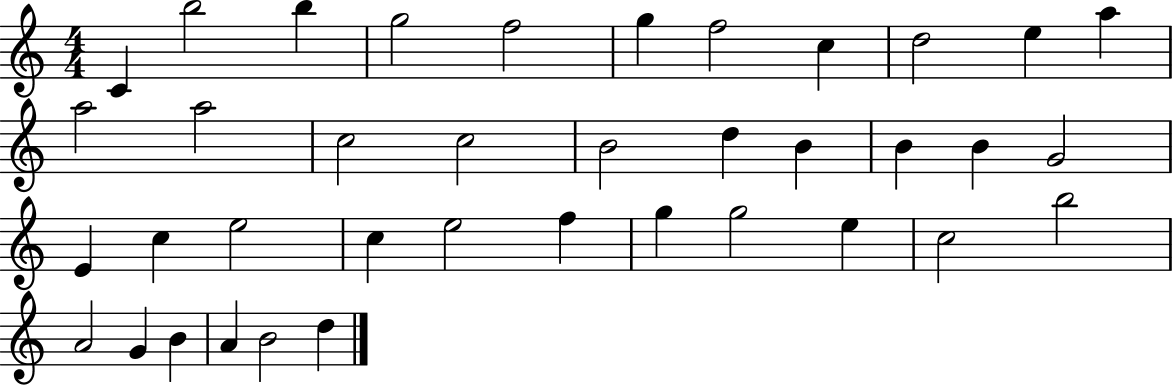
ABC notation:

X:1
T:
M:4/4
L:1/8
K:C
C2 b4 b2 | g4 f4 | g2 f4 c2 | d4 e2 a2 |
a4 a4 | c4 c4 | B4 d2 B2 | B2 B2 G4 |
E2 c2 e4 | c2 e4 f2 | g2 g4 e2 | c4 b4 |
A4 G2 B2 | A2 B4 d2 |]